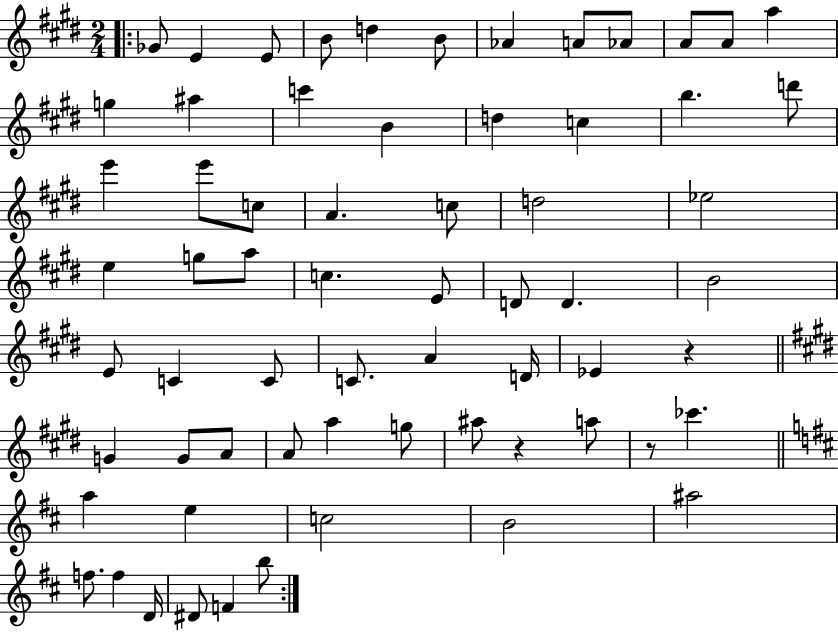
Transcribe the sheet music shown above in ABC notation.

X:1
T:
M:2/4
L:1/8
K:E
|: _G E2 E | B =d2 B | _A2 =A _A | A A a2 |
=g2 ^a2 | =c'2 B2 | =d2 =c2 | b3 =d' |
e'2 e' =c | A3 =c | =d4 | _e4 |
e2 =g a | =c3 E | =D =D3 | B4 |
E =C2 =C | =C3/2 A2 =D/2 | _E2 z2 ||
K:E
=G2 =G A | A a2 =g | ^a z2 =a | z _c'3 ||
K:Bm
a2 e2 | =c4 | B4 | ^a4 |
=f3/2 =f2 D/2 | ^D =F2 b :|